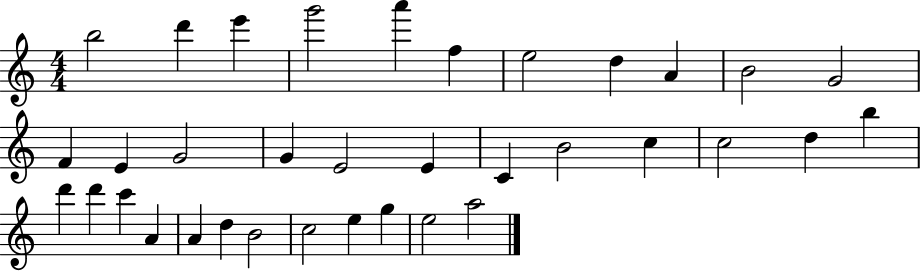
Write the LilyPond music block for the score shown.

{
  \clef treble
  \numericTimeSignature
  \time 4/4
  \key c \major
  b''2 d'''4 e'''4 | g'''2 a'''4 f''4 | e''2 d''4 a'4 | b'2 g'2 | \break f'4 e'4 g'2 | g'4 e'2 e'4 | c'4 b'2 c''4 | c''2 d''4 b''4 | \break d'''4 d'''4 c'''4 a'4 | a'4 d''4 b'2 | c''2 e''4 g''4 | e''2 a''2 | \break \bar "|."
}